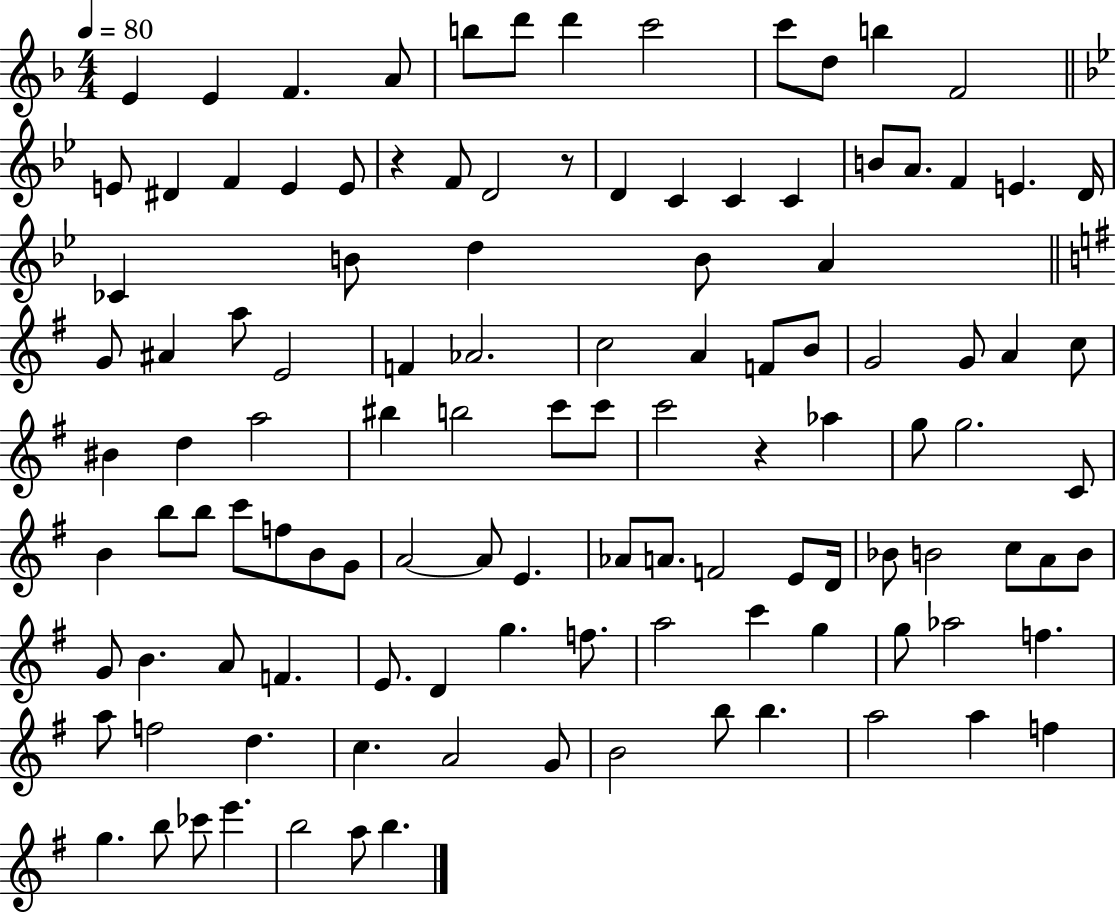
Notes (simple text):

E4/q E4/q F4/q. A4/e B5/e D6/e D6/q C6/h C6/e D5/e B5/q F4/h E4/e D#4/q F4/q E4/q E4/e R/q F4/e D4/h R/e D4/q C4/q C4/q C4/q B4/e A4/e. F4/q E4/q. D4/s Cb4/q B4/e D5/q B4/e A4/q G4/e A#4/q A5/e E4/h F4/q Ab4/h. C5/h A4/q F4/e B4/e G4/h G4/e A4/q C5/e B#4/q D5/q A5/h B#5/q B5/h C6/e C6/e C6/h R/q Ab5/q G5/e G5/h. C4/e B4/q B5/e B5/e C6/e F5/e B4/e G4/e A4/h A4/e E4/q. Ab4/e A4/e. F4/h E4/e D4/s Bb4/e B4/h C5/e A4/e B4/e G4/e B4/q. A4/e F4/q. E4/e. D4/q G5/q. F5/e. A5/h C6/q G5/q G5/e Ab5/h F5/q. A5/e F5/h D5/q. C5/q. A4/h G4/e B4/h B5/e B5/q. A5/h A5/q F5/q G5/q. B5/e Cb6/e E6/q. B5/h A5/e B5/q.